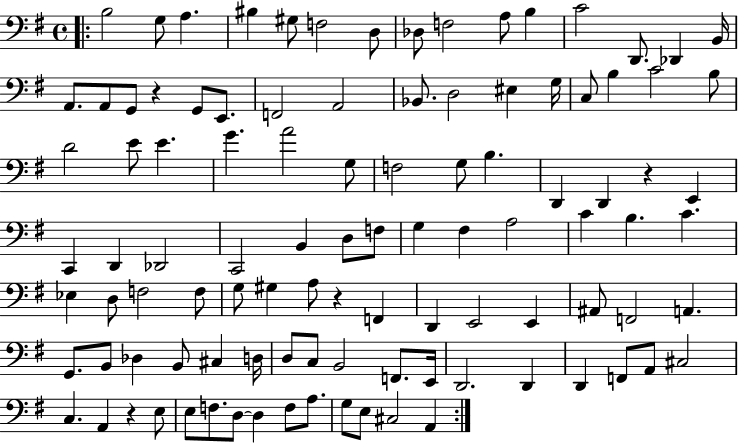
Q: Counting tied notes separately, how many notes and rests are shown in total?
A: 103